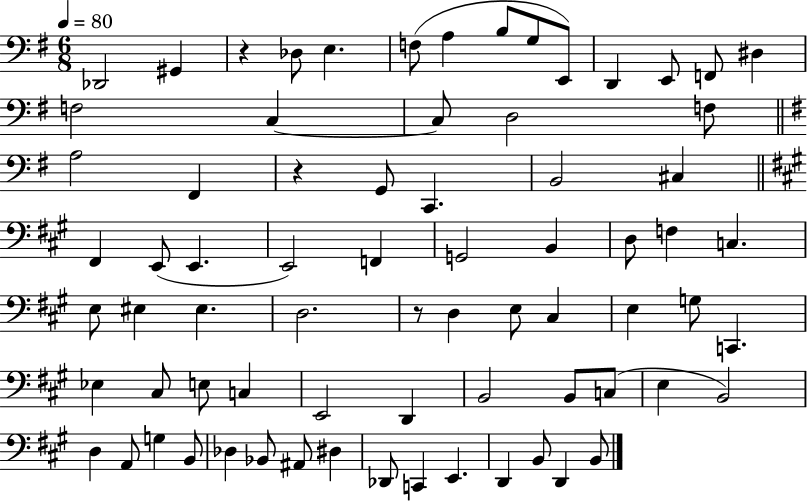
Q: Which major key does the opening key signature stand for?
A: G major